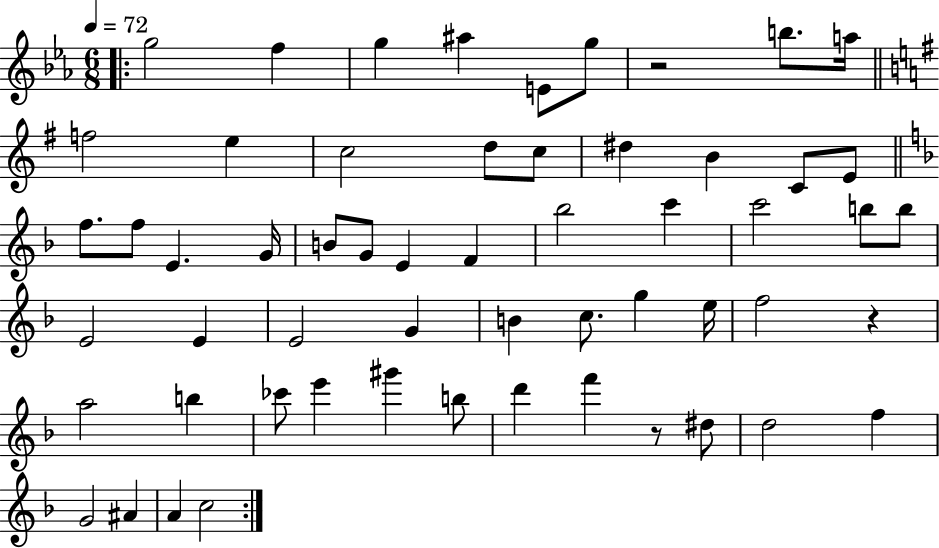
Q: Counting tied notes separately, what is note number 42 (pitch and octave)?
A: Cb6